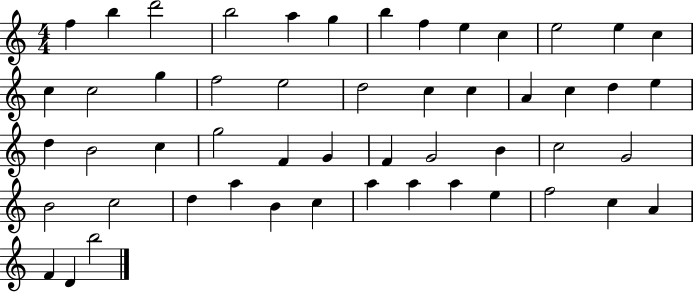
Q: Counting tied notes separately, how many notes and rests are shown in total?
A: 52